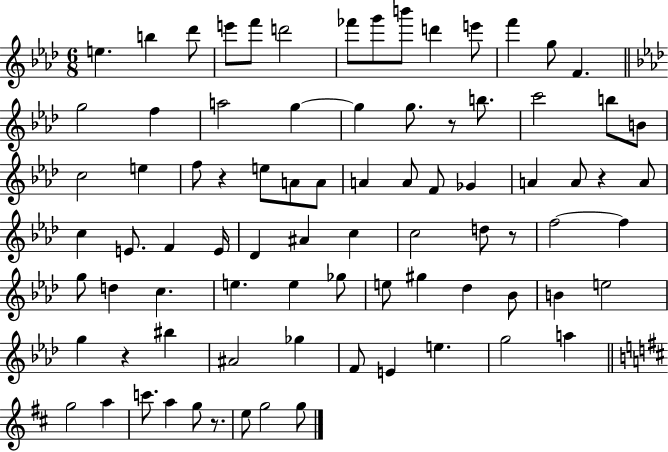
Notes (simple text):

E5/q. B5/q Db6/e E6/e F6/e D6/h Fb6/e G6/e B6/e D6/q E6/e F6/q G5/e F4/q. G5/h F5/q A5/h G5/q G5/q G5/e. R/e B5/e. C6/h B5/e B4/e C5/h E5/q F5/e R/q E5/e A4/e A4/e A4/q A4/e F4/e Gb4/q A4/q A4/e R/q A4/e C5/q E4/e. F4/q E4/s Db4/q A#4/q C5/q C5/h D5/e R/e F5/h F5/q G5/e D5/q C5/q. E5/q. E5/q Gb5/e E5/e G#5/q Db5/q Bb4/e B4/q E5/h G5/q R/q B#5/q A#4/h Gb5/q F4/e E4/q E5/q. G5/h A5/q G5/h A5/q C6/e. A5/q G5/e R/e. E5/e G5/h G5/e